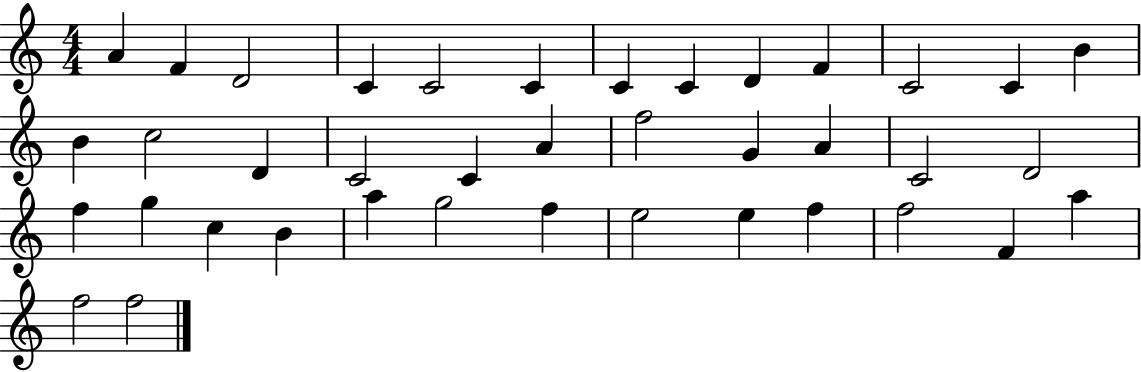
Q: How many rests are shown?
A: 0